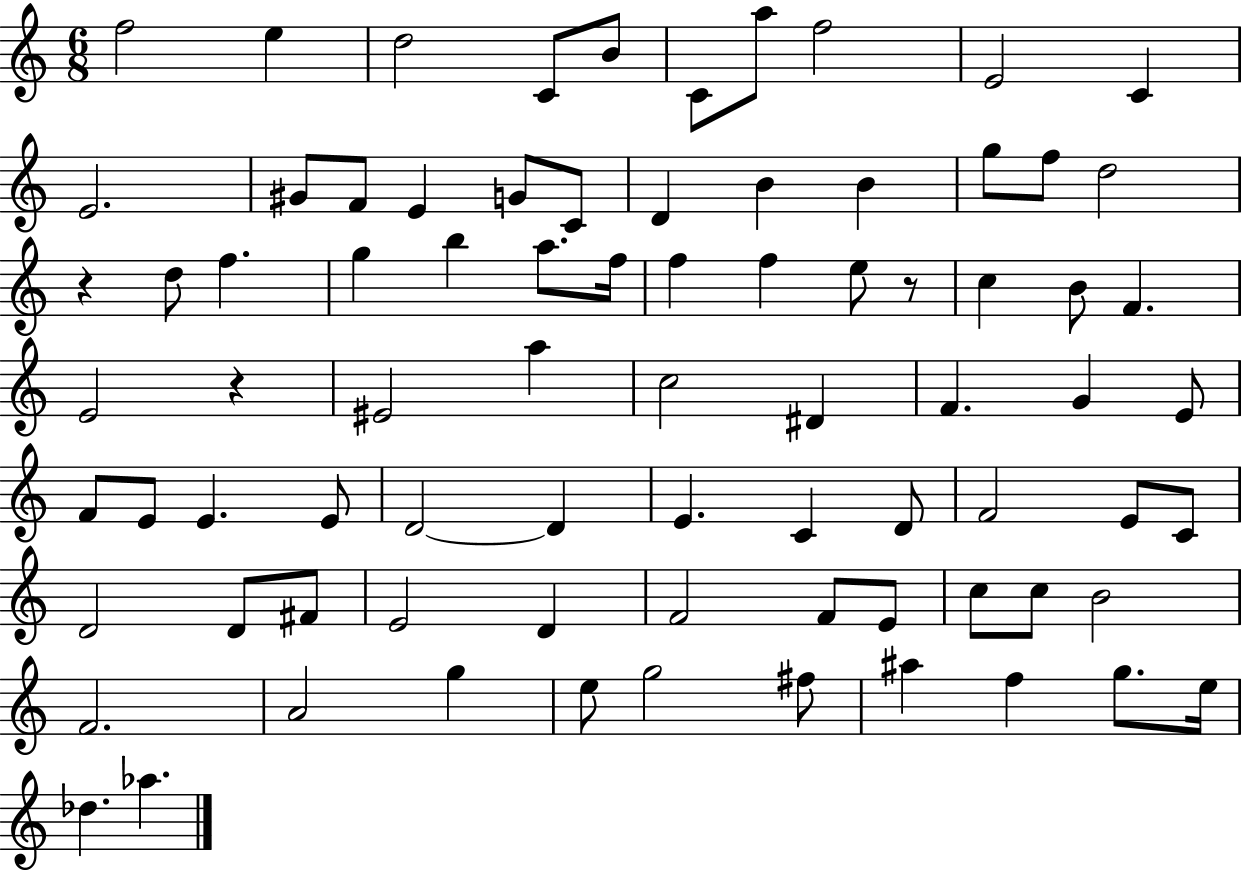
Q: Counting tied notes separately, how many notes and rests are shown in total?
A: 80